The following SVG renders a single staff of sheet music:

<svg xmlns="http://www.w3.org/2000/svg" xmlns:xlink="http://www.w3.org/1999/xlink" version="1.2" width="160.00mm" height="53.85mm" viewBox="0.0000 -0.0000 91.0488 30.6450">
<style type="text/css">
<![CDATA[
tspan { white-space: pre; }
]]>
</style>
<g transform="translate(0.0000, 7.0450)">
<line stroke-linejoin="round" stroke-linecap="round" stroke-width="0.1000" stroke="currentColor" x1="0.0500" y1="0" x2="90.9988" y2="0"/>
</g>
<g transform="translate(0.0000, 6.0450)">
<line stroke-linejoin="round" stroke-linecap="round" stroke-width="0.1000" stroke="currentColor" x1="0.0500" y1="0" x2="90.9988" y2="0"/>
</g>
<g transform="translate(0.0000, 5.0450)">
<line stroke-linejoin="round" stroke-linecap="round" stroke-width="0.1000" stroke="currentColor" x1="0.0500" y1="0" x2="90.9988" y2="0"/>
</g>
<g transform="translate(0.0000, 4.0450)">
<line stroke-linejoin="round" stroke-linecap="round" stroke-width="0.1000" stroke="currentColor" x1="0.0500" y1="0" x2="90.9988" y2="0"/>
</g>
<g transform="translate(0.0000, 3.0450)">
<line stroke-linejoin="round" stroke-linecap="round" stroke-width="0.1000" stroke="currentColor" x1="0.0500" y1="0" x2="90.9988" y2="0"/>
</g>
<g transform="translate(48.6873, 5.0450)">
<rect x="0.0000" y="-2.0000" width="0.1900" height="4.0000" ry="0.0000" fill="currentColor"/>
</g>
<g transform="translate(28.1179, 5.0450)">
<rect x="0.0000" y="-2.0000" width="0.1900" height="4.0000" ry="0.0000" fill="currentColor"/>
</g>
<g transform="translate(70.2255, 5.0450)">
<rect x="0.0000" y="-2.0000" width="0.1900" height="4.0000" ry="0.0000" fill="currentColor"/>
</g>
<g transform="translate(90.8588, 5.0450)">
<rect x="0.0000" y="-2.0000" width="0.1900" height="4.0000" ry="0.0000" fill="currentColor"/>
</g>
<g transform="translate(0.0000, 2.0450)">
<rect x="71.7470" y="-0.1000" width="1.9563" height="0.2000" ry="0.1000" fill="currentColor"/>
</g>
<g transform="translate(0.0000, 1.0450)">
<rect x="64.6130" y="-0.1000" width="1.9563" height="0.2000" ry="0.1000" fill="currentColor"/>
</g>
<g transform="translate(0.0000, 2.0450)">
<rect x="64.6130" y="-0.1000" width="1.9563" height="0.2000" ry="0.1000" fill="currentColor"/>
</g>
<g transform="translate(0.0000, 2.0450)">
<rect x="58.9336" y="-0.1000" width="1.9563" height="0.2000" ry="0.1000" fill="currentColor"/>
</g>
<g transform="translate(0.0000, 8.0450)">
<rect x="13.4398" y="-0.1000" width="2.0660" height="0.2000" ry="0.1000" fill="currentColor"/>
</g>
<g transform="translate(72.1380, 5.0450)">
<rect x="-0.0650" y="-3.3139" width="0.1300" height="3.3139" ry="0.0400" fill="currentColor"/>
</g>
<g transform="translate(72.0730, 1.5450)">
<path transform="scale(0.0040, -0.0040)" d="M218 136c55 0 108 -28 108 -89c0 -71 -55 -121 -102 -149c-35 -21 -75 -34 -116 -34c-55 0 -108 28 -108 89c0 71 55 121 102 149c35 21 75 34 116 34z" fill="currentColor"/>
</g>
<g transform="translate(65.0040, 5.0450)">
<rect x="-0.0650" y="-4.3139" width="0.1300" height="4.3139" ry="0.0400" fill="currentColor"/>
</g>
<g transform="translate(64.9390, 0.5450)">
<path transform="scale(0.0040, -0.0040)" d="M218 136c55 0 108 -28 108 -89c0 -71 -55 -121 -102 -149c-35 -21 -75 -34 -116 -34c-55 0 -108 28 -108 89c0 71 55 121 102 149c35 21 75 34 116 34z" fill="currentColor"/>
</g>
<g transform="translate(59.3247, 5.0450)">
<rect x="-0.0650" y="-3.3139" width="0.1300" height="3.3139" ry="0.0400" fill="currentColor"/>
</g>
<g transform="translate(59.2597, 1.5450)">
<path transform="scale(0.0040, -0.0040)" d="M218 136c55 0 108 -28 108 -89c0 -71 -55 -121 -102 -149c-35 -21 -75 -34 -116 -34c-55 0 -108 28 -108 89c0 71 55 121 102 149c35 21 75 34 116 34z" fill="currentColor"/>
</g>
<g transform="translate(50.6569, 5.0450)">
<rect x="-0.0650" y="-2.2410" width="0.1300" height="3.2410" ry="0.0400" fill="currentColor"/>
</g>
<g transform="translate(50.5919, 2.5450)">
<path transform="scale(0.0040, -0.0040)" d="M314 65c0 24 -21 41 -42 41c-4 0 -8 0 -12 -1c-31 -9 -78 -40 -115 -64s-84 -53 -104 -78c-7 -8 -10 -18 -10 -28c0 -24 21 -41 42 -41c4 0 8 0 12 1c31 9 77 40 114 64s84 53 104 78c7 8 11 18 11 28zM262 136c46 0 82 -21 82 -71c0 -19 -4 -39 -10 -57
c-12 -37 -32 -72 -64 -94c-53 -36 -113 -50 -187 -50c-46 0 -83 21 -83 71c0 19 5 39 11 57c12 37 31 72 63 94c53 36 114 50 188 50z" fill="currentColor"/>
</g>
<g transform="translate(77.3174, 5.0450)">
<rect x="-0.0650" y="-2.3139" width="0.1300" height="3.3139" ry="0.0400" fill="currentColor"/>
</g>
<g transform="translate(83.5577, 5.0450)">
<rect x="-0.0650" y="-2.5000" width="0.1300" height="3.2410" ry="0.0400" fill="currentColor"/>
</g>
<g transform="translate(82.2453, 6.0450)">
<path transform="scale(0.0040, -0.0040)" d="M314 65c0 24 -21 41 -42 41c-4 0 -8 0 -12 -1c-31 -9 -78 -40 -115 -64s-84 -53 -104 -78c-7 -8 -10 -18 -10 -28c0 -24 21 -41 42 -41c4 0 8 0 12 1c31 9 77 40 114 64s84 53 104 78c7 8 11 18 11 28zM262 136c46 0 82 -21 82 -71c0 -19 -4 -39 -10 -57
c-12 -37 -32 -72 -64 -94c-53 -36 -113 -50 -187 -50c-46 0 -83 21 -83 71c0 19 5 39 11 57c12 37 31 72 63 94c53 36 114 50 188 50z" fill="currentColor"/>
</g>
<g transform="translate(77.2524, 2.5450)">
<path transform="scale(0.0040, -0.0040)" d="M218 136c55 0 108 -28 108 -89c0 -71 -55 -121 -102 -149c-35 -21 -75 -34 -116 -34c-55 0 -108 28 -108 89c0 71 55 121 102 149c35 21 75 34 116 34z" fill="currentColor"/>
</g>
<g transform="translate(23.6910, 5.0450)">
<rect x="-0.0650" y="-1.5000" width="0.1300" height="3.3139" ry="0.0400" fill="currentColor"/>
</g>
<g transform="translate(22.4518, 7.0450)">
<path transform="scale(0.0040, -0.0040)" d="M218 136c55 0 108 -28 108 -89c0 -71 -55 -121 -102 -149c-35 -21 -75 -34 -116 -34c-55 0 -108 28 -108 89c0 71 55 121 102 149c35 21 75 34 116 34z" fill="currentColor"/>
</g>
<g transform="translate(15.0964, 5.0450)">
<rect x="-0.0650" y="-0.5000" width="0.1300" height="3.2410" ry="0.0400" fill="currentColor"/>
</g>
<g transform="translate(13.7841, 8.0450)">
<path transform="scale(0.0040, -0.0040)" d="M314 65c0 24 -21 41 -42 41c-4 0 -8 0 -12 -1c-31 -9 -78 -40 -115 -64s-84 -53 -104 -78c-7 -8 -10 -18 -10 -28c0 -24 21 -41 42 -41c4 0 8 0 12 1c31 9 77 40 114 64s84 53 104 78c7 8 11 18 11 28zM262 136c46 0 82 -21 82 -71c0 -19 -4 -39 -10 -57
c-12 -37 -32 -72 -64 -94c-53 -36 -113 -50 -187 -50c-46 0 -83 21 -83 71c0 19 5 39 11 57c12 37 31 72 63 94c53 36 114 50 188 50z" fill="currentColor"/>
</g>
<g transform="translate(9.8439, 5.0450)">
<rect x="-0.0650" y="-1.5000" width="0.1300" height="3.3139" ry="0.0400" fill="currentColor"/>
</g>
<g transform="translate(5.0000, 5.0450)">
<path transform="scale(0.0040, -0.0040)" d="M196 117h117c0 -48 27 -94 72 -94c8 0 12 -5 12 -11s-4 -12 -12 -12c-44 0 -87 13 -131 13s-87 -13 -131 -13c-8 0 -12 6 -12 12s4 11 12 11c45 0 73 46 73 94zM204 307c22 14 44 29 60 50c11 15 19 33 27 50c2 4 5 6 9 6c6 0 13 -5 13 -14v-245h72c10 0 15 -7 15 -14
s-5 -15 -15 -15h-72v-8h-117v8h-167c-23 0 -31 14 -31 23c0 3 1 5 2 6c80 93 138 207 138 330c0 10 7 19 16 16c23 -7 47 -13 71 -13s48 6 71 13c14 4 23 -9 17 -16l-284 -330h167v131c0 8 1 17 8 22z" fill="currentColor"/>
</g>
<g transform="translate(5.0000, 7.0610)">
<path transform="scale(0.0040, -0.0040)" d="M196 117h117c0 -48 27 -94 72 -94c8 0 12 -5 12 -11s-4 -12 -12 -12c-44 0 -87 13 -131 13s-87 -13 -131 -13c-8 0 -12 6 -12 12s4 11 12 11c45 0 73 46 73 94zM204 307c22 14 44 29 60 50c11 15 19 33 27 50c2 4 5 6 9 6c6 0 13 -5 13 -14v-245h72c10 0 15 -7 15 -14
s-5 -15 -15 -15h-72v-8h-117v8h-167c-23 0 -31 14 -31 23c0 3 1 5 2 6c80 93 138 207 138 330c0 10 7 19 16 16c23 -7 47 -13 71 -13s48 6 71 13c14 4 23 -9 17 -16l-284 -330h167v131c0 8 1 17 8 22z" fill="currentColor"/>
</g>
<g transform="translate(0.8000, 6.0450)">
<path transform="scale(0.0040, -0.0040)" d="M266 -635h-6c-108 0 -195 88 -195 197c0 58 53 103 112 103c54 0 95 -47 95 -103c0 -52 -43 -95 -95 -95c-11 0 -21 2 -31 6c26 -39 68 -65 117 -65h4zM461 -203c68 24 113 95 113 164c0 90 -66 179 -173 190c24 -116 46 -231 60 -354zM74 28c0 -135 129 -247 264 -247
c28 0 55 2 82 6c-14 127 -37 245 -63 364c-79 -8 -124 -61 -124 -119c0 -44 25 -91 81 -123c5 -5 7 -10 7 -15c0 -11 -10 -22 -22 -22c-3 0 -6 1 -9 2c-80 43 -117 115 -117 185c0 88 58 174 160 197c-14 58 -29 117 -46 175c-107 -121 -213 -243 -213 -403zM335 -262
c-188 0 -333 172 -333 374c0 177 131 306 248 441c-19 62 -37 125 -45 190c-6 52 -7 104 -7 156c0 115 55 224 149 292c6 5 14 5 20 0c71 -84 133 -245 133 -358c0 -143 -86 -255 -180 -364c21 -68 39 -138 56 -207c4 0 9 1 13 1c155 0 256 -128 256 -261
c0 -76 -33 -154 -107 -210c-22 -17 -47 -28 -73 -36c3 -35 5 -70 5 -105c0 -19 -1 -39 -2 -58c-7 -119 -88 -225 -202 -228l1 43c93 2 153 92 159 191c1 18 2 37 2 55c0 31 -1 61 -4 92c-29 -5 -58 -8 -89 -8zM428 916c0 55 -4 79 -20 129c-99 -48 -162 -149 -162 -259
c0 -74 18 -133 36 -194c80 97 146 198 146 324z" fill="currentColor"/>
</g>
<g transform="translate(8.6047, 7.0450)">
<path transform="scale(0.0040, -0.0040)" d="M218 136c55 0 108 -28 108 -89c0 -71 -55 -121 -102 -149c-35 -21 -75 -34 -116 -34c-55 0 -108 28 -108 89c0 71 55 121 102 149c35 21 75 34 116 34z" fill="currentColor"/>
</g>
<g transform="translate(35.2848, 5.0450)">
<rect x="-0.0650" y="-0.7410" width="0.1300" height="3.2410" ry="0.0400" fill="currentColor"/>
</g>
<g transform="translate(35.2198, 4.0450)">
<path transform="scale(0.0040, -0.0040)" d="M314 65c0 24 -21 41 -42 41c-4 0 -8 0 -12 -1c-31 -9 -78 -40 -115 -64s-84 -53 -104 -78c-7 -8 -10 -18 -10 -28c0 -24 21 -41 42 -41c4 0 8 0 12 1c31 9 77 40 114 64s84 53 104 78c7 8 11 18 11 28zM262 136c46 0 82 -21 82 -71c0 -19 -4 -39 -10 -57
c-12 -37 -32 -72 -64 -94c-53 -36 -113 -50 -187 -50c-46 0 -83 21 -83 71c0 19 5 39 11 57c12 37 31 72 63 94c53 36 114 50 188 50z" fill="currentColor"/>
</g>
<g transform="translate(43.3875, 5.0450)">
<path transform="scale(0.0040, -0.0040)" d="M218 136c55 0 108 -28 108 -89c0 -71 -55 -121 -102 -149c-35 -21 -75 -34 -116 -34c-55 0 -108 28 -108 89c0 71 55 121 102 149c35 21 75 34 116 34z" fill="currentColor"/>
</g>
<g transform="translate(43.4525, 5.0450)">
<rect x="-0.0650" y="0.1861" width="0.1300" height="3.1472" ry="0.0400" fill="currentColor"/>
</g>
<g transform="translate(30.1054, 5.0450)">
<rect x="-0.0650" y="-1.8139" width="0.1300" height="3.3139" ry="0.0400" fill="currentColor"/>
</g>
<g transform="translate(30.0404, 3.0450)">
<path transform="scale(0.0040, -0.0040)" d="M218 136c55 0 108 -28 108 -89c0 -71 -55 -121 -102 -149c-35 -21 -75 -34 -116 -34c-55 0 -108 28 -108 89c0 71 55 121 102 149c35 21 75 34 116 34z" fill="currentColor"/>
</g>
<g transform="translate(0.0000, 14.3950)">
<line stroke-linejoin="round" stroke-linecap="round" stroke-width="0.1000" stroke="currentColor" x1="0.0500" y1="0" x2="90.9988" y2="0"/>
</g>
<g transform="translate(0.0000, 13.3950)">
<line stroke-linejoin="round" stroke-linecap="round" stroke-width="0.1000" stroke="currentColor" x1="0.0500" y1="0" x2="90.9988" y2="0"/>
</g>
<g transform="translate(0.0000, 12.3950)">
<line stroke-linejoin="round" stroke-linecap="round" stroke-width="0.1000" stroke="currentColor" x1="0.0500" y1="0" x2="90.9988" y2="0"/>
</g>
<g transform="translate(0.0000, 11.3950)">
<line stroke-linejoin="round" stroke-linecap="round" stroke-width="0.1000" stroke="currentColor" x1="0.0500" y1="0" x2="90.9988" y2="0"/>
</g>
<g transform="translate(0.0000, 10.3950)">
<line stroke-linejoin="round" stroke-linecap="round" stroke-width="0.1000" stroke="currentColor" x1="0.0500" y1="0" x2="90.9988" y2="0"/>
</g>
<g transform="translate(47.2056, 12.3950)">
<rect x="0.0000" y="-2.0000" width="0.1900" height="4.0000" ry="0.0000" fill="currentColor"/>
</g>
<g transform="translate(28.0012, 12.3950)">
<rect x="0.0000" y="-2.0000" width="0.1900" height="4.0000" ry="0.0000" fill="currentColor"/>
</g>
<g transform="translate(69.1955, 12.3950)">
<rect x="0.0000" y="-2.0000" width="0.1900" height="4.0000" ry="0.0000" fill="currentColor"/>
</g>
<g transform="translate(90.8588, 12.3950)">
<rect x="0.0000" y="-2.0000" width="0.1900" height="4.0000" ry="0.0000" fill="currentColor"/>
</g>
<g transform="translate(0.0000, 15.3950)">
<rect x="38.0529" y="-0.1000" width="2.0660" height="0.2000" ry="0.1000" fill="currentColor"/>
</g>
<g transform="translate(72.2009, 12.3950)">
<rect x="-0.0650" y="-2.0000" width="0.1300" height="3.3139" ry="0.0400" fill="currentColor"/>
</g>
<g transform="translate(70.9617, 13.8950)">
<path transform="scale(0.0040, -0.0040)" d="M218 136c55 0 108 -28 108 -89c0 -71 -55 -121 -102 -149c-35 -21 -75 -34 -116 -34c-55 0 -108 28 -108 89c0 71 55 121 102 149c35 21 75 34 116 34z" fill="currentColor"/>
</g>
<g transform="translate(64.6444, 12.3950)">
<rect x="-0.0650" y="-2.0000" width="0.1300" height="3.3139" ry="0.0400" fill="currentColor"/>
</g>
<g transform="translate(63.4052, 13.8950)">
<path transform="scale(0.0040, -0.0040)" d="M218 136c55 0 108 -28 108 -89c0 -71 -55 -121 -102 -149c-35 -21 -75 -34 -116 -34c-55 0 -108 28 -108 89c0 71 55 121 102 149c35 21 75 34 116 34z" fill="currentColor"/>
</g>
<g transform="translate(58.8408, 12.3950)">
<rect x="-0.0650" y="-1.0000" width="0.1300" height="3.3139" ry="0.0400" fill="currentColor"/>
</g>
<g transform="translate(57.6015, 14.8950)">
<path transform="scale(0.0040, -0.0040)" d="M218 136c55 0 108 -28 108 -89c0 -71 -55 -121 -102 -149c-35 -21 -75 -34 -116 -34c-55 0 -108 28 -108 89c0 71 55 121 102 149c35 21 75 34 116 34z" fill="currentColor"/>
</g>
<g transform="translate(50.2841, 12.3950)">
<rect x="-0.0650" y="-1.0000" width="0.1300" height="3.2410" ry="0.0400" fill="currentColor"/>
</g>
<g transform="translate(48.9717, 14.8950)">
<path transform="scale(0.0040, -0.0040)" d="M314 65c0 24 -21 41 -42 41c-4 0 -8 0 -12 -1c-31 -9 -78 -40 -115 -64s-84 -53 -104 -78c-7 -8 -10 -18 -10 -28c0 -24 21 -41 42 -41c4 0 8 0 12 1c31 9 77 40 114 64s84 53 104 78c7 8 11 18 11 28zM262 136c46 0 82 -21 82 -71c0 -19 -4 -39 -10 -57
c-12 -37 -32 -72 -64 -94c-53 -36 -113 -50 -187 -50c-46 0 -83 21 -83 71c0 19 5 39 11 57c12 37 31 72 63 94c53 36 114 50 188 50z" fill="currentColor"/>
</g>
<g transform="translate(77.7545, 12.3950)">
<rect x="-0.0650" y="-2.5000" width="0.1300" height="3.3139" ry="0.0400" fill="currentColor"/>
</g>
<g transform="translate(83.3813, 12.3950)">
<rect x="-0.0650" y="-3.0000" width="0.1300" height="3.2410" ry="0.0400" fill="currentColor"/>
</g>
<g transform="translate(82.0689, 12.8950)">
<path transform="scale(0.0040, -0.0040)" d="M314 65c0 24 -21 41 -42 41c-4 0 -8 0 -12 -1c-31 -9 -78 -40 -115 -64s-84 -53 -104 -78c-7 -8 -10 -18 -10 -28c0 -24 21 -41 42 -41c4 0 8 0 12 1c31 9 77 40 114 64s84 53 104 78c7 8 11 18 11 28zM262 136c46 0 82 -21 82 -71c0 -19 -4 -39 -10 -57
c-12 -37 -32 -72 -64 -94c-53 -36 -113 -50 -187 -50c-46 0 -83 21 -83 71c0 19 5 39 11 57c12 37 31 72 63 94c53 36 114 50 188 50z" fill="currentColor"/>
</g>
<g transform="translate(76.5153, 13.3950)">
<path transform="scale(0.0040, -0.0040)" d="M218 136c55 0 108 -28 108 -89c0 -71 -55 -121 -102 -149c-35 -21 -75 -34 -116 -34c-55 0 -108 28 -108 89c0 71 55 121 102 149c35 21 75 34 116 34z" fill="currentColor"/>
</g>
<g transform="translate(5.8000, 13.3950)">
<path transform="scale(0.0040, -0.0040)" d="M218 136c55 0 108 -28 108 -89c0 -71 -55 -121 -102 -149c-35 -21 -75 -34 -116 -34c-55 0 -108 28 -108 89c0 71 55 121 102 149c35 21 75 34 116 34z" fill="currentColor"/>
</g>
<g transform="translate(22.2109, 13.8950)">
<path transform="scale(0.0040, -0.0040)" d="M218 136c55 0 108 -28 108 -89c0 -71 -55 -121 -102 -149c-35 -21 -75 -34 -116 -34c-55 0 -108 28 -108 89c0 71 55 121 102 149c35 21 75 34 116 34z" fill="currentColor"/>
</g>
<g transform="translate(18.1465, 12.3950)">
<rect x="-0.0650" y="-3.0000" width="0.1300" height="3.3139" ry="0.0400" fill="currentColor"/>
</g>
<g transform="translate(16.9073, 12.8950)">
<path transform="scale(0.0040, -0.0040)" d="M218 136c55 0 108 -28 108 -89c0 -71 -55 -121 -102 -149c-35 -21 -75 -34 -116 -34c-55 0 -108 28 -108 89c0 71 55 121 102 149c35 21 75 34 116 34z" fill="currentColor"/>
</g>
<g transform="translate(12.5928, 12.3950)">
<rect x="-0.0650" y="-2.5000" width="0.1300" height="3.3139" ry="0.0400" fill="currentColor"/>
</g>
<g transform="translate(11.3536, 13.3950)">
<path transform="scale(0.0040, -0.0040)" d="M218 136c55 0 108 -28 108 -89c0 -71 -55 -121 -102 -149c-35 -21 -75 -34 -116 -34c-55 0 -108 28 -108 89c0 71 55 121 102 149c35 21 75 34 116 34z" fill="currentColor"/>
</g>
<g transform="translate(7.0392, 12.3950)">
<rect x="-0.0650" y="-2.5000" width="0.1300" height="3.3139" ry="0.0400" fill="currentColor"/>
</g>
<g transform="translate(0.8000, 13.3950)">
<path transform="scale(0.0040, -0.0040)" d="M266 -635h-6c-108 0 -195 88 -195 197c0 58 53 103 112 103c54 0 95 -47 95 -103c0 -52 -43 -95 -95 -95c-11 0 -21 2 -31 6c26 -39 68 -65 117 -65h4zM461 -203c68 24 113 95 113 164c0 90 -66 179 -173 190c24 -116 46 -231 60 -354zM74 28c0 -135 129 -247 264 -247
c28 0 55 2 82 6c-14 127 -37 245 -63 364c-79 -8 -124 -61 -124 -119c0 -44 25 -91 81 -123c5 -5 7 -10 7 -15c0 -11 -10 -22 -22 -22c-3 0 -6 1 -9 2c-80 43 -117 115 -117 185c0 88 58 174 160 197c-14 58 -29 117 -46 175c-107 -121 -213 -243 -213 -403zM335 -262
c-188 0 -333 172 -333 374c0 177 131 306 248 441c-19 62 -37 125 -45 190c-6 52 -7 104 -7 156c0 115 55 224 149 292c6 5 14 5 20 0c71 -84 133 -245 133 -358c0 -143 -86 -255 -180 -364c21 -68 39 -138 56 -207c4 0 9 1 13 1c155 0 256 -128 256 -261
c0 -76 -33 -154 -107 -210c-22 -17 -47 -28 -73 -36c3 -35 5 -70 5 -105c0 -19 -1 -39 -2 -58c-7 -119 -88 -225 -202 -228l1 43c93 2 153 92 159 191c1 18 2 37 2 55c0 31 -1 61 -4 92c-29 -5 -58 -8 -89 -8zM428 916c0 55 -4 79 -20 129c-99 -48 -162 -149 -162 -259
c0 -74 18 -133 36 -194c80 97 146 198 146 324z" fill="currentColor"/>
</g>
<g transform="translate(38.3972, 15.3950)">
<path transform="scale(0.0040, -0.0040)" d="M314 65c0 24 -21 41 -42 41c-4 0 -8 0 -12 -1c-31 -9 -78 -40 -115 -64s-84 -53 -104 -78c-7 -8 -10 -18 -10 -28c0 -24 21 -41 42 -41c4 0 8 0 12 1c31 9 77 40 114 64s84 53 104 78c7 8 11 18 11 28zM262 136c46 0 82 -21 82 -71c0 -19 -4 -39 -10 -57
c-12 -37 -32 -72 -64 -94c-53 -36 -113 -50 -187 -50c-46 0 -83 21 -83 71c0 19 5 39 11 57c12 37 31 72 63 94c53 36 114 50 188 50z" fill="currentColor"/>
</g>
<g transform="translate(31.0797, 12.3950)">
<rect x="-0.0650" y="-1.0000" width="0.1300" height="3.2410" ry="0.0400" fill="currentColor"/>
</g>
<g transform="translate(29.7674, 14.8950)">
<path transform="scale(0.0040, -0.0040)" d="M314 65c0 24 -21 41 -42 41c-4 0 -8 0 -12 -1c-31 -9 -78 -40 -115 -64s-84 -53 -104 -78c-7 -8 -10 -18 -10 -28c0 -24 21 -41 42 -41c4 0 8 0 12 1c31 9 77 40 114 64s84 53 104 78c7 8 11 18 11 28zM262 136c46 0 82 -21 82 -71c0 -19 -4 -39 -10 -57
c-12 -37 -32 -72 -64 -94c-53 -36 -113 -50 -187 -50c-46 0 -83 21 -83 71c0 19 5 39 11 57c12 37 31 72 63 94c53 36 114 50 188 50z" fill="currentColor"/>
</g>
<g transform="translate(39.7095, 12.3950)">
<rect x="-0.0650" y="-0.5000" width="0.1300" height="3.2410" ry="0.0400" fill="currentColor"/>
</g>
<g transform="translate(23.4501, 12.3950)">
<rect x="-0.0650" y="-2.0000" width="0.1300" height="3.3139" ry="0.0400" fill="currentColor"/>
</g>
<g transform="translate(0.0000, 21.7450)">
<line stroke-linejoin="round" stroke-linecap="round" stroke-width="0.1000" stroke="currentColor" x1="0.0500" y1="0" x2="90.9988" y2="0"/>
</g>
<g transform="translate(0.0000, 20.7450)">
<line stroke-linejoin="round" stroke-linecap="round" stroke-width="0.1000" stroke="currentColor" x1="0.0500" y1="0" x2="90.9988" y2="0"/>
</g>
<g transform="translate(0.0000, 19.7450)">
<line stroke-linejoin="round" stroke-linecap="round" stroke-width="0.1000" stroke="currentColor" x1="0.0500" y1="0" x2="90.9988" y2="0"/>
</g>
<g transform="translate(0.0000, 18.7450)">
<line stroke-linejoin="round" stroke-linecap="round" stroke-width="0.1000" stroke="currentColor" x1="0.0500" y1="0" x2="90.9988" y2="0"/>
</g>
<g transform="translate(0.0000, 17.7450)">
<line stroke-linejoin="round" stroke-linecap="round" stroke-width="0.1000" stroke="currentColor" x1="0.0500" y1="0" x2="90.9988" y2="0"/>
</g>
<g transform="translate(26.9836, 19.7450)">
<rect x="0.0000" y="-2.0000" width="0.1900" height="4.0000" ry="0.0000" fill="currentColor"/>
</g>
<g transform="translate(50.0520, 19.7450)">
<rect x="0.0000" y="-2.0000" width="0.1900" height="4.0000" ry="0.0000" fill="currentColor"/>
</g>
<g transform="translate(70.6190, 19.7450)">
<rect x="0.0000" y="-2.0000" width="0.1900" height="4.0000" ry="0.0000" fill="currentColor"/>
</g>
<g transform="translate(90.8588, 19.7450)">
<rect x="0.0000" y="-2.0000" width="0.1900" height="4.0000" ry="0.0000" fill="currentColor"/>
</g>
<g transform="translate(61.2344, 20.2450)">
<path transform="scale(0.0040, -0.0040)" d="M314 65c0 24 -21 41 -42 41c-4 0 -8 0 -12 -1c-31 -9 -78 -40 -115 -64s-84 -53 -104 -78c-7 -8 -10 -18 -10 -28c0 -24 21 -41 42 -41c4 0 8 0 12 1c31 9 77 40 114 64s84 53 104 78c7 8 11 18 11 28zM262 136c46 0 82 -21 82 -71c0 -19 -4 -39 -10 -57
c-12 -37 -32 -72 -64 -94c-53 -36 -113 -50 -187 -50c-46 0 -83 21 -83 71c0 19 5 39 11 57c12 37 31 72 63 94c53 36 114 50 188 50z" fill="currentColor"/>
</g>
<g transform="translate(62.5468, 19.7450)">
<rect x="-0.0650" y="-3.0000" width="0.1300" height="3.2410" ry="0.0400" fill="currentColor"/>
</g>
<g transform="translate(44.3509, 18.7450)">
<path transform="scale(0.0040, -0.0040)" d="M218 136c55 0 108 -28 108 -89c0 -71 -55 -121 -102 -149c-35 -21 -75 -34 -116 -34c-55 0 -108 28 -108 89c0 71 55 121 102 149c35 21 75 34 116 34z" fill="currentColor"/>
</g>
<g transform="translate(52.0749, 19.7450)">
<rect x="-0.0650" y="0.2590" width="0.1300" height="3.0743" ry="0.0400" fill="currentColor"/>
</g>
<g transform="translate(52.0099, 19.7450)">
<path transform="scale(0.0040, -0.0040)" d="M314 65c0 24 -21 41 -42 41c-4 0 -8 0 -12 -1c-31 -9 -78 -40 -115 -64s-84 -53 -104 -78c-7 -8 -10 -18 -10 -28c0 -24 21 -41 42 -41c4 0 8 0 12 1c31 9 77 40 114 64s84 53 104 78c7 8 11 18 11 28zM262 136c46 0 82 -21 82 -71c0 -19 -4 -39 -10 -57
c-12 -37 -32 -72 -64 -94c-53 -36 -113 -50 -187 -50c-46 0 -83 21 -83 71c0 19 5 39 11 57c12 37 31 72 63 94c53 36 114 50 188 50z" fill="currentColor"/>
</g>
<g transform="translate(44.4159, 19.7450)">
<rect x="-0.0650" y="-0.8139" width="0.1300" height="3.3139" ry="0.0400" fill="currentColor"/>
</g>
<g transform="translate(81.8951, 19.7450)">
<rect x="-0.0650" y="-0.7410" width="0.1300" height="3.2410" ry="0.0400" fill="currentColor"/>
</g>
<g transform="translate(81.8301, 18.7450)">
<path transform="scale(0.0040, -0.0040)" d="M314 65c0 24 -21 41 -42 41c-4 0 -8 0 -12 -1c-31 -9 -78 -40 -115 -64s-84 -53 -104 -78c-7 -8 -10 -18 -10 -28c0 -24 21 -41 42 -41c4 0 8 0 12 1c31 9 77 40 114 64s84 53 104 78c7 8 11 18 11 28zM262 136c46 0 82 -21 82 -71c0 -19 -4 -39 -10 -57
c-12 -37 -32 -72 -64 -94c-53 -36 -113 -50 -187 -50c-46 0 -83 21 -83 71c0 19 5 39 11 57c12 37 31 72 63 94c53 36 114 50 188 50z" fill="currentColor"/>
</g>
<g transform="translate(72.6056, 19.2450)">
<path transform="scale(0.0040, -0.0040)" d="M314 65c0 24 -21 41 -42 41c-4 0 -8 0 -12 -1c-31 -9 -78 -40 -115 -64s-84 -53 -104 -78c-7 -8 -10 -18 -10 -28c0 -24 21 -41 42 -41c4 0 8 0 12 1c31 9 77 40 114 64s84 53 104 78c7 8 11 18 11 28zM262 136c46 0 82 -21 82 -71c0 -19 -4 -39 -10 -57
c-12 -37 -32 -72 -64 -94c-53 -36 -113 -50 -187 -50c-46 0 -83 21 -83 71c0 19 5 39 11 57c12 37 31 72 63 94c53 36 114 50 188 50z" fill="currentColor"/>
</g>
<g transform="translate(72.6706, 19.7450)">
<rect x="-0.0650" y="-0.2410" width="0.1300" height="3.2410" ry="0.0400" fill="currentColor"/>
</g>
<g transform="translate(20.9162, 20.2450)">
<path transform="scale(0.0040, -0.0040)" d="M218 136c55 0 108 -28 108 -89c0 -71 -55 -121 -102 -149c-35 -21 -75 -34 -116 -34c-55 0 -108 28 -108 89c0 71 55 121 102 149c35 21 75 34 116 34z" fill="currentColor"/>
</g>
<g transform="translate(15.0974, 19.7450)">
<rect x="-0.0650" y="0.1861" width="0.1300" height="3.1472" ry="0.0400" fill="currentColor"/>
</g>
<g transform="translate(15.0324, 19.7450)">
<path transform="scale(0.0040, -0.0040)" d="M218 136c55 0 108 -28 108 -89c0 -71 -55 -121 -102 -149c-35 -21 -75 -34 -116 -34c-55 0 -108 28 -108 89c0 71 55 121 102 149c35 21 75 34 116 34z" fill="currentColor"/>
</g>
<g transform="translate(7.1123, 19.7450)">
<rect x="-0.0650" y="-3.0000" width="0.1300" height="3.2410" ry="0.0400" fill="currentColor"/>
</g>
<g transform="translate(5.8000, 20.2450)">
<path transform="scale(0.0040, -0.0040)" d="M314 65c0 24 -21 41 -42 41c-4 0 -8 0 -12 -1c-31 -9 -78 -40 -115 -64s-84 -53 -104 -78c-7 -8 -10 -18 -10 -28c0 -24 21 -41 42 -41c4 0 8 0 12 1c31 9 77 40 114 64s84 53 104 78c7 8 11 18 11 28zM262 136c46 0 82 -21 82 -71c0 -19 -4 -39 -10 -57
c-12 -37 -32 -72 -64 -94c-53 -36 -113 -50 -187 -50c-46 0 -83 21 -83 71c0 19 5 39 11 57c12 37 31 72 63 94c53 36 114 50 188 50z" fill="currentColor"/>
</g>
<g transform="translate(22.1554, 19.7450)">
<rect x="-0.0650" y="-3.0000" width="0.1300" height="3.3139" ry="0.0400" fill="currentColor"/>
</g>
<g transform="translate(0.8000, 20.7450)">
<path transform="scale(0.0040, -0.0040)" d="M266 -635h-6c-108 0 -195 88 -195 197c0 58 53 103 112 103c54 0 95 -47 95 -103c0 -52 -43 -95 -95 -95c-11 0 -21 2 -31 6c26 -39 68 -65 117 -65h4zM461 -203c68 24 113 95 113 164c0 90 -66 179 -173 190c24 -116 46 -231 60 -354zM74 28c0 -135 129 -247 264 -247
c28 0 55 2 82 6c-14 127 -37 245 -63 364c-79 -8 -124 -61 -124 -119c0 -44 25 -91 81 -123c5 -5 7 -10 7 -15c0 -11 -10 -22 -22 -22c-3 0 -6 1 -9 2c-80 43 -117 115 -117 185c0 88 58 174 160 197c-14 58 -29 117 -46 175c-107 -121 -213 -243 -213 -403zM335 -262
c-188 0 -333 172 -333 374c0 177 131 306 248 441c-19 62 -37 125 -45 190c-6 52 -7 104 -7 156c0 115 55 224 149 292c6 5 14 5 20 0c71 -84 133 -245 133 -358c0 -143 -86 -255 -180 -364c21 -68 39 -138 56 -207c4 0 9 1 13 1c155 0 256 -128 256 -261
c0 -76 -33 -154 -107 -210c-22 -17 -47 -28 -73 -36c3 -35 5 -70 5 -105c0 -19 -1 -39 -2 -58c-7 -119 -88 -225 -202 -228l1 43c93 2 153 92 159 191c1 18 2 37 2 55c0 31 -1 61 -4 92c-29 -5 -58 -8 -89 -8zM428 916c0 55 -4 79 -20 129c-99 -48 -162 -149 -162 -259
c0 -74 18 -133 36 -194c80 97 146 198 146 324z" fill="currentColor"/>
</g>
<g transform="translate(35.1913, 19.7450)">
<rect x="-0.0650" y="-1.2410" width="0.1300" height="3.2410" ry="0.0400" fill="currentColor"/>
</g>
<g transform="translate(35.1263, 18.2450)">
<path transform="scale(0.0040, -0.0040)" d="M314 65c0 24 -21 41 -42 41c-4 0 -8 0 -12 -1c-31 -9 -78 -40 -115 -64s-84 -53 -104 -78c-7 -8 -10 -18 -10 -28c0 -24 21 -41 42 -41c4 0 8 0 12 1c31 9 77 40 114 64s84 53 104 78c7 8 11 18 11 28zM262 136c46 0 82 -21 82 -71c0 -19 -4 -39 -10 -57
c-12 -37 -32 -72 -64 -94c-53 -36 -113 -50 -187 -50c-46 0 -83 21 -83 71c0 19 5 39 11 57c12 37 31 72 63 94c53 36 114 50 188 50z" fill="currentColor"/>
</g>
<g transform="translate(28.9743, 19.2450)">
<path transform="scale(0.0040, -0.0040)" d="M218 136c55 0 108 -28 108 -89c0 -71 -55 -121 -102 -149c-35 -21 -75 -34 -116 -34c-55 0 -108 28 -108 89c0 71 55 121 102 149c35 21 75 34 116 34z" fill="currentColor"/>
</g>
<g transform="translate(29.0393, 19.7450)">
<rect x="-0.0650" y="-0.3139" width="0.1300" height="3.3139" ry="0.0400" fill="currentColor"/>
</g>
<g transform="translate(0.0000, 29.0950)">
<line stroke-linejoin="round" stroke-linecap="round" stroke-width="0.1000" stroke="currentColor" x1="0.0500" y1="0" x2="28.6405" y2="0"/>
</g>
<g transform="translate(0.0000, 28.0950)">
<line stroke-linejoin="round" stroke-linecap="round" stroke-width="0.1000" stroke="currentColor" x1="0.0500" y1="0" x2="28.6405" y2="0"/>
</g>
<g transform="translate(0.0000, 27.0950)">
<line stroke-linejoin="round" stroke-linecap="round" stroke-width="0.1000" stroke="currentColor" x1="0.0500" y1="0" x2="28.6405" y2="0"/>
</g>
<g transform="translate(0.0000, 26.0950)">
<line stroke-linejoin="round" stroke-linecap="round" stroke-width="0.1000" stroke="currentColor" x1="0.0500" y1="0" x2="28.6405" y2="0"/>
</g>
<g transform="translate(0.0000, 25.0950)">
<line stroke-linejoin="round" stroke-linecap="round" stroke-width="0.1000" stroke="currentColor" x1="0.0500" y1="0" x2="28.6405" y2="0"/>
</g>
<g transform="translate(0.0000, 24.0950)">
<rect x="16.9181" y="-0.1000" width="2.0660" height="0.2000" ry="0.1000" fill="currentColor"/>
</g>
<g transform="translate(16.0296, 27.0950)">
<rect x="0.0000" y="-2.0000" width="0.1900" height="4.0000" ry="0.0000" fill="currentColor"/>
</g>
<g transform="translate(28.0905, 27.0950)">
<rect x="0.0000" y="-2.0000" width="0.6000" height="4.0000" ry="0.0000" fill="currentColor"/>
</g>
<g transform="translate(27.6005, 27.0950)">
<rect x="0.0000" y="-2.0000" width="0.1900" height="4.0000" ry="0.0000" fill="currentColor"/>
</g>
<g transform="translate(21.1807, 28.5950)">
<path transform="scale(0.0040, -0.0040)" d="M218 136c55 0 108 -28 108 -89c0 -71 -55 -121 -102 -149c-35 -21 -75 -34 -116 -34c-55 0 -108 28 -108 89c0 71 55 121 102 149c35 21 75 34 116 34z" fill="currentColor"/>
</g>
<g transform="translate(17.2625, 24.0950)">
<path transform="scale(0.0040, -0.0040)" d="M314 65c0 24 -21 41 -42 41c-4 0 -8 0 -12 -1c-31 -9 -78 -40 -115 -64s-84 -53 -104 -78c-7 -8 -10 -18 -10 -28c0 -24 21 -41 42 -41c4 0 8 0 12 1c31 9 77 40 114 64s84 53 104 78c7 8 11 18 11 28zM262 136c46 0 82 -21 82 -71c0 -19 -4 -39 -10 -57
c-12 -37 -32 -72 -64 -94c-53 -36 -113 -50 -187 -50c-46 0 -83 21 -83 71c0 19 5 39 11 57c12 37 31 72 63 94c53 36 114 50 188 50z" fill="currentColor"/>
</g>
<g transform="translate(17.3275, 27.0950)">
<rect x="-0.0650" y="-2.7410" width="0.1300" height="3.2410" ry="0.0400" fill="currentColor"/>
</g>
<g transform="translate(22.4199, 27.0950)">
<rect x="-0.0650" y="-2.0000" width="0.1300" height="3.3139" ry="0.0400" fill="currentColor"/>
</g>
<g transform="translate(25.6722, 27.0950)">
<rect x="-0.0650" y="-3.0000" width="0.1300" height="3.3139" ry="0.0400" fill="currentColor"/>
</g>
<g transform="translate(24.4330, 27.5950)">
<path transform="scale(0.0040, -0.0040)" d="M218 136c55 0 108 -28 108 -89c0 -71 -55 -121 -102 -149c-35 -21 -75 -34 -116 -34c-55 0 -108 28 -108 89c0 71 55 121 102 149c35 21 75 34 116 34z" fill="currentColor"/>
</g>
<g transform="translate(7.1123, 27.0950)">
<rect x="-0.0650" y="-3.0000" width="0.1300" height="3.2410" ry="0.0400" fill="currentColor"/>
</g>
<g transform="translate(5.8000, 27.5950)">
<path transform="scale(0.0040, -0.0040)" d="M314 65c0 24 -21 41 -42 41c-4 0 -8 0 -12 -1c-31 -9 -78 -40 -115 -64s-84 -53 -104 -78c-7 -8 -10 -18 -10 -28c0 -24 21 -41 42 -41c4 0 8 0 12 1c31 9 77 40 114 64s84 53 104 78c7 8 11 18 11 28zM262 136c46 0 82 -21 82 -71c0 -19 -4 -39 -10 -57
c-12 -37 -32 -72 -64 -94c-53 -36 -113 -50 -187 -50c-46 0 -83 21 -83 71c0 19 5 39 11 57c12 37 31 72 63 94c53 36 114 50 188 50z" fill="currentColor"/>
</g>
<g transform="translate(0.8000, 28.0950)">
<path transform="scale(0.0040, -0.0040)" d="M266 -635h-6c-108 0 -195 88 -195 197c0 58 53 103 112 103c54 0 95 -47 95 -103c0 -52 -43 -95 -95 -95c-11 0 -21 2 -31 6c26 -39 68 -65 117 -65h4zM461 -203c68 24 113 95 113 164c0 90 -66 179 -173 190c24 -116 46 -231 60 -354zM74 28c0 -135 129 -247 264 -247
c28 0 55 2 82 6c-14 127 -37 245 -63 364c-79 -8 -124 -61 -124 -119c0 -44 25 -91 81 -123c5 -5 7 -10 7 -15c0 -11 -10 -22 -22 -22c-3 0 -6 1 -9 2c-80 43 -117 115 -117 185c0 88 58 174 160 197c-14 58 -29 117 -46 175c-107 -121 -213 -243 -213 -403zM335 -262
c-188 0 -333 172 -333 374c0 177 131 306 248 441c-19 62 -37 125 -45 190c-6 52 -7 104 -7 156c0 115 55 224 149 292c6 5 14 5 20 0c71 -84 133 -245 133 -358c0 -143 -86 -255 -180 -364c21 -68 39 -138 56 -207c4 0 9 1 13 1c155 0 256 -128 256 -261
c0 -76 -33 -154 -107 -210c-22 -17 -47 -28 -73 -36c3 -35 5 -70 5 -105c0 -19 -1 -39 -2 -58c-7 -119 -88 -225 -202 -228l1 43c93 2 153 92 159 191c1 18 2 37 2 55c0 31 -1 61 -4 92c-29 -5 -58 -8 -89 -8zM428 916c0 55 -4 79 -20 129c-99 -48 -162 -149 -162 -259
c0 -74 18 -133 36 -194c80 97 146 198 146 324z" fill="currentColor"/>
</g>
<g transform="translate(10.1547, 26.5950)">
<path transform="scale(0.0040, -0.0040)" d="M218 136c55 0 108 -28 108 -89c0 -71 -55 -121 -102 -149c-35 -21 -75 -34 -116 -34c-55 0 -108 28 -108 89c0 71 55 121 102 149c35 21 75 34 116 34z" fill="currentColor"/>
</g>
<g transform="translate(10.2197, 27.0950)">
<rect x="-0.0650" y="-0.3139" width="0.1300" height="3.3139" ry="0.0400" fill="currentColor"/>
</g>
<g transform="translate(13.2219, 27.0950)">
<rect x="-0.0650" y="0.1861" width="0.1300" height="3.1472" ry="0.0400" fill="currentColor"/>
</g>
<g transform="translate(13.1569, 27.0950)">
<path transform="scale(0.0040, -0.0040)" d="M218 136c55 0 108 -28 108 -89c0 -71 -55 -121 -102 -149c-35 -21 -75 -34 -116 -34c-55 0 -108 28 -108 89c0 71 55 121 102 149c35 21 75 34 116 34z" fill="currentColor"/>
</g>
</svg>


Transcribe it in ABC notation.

X:1
T:
M:4/4
L:1/8
K:C
E2 C4 E2 | f2 d4 B2 | g4 b2 d'2 | b2 g2 G4 |
G2 G2 A2 F2 | D4 C4 | D4 D2 F2 | F2 G2 A4 |
A4 B2 A2 | c2 e4 d2 | B4 A4 | c4 d4 |
A4 c2 B2 | a4 F2 A2 |]